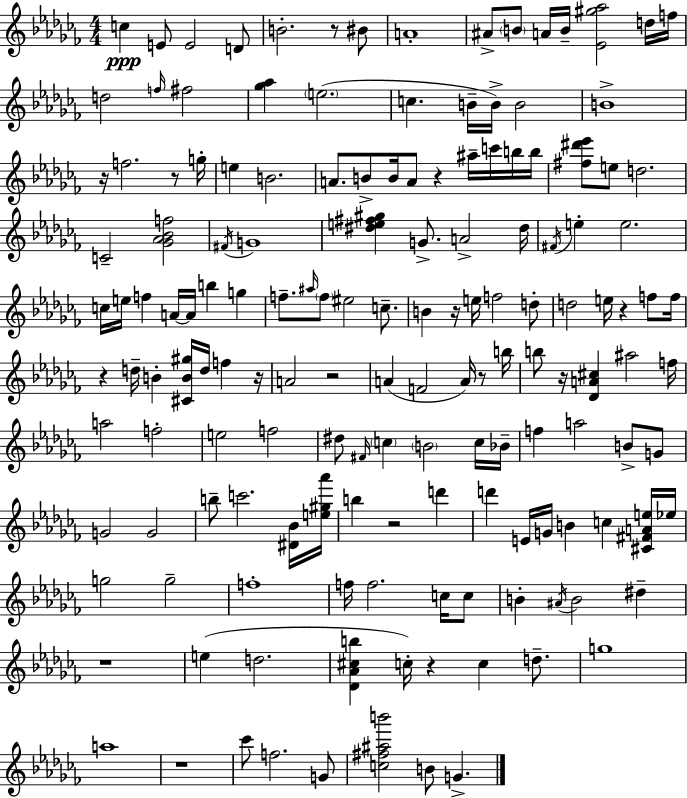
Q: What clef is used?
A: treble